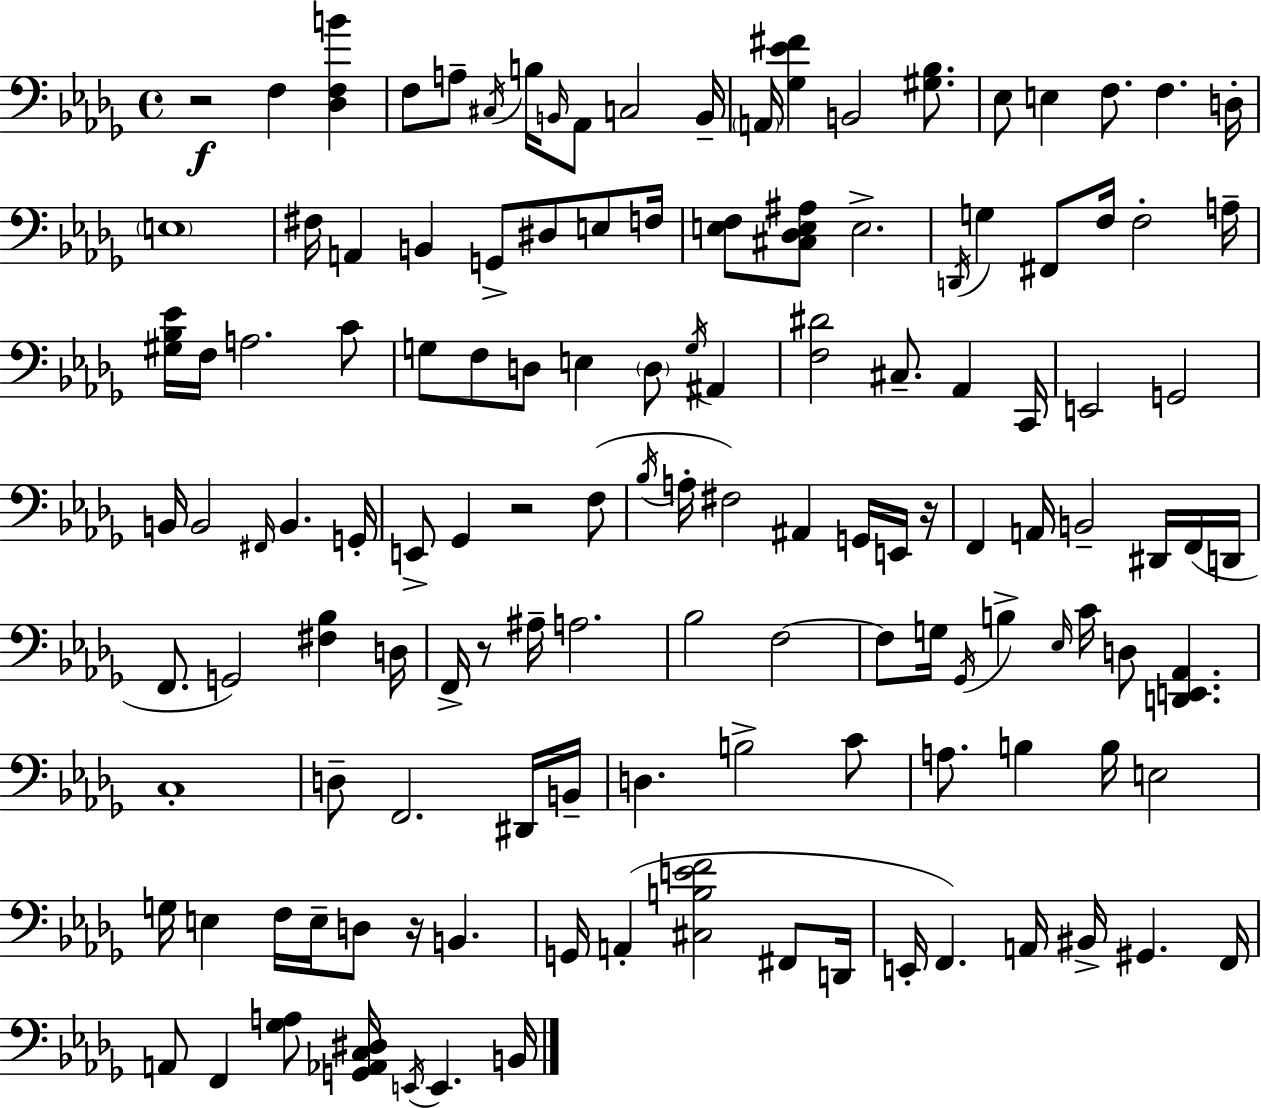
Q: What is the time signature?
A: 4/4